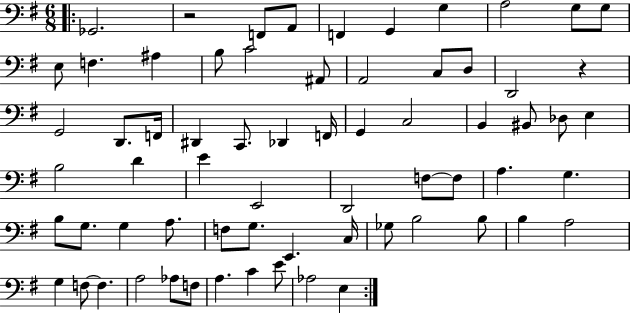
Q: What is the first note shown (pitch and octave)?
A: Gb2